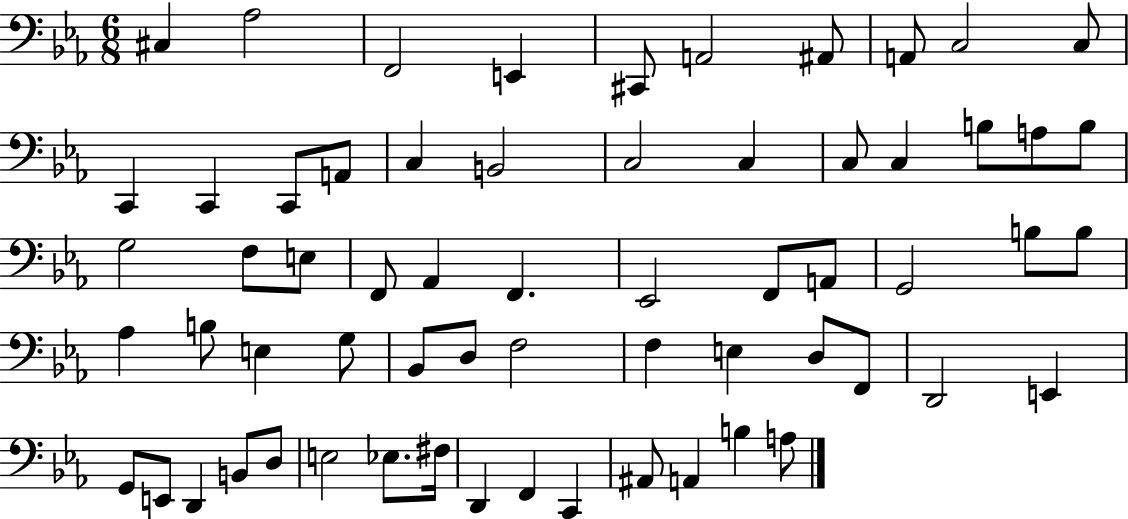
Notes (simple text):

C#3/q Ab3/h F2/h E2/q C#2/e A2/h A#2/e A2/e C3/h C3/e C2/q C2/q C2/e A2/e C3/q B2/h C3/h C3/q C3/e C3/q B3/e A3/e B3/e G3/h F3/e E3/e F2/e Ab2/q F2/q. Eb2/h F2/e A2/e G2/h B3/e B3/e Ab3/q B3/e E3/q G3/e Bb2/e D3/e F3/h F3/q E3/q D3/e F2/e D2/h E2/q G2/e E2/e D2/q B2/e D3/e E3/h Eb3/e. F#3/s D2/q F2/q C2/q A#2/e A2/q B3/q A3/e